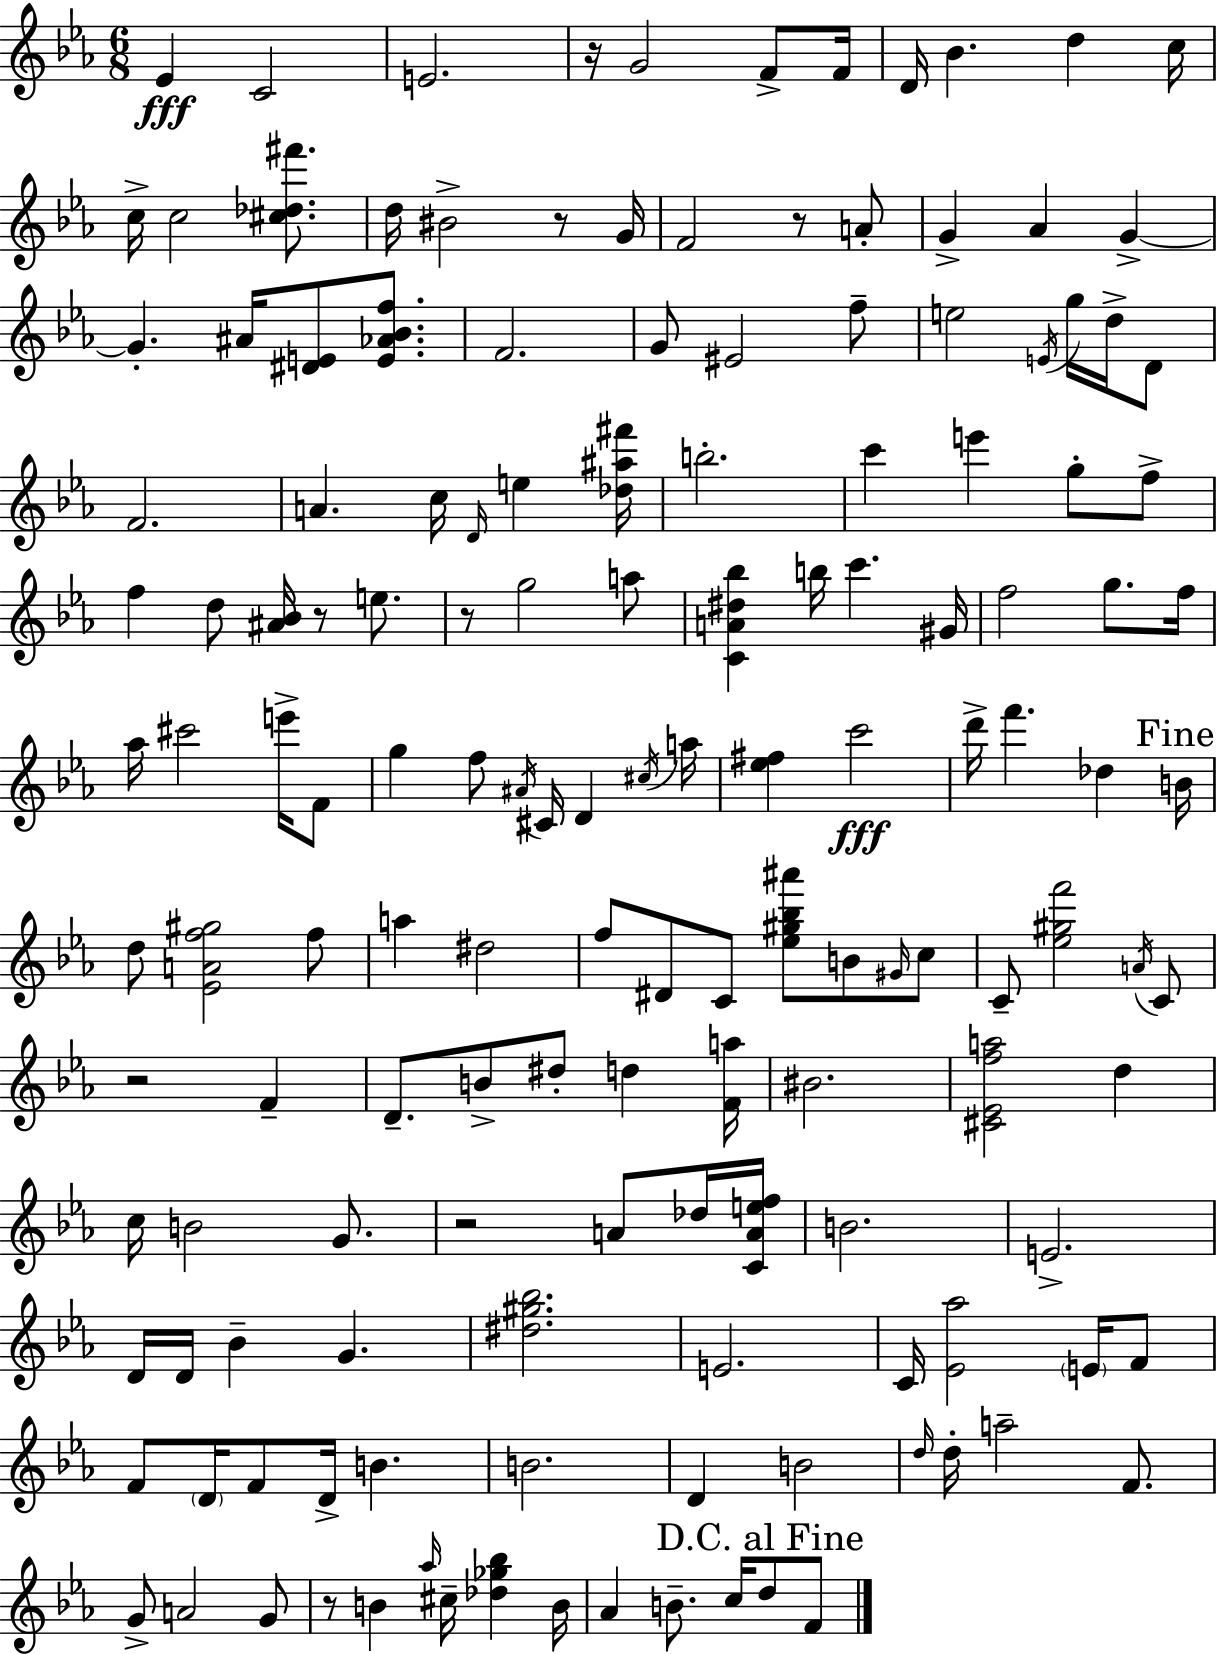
Eb4/q C4/h E4/h. R/s G4/h F4/e F4/s D4/s Bb4/q. D5/q C5/s C5/s C5/h [C#5,Db5,F#6]/e. D5/s B#4/h R/e G4/s F4/h R/e A4/e G4/q Ab4/q G4/q G4/q. A#4/s [D#4,E4]/e [E4,Ab4,Bb4,F5]/e. F4/h. G4/e E#4/h F5/e E5/h {E4/s} G5/s D5/s D4/e F4/h. A4/q. C5/s {D4/s} E5/q [Db5,A#5,F#6]/s B5/h. C6/q E6/q G5/e F5/e F5/q D5/e [A#4,Bb4]/s R/e E5/e. R/e G5/h A5/e [C4,A4,D#5,Bb5]/q B5/s C6/q. G#4/s F5/h G5/e. F5/s Ab5/s C#6/h E6/s F4/e G5/q F5/e {A#4/s} C#4/s D4/q {C#5/s} A5/s [Eb5,F#5]/q C6/h D6/s F6/q. Db5/q B4/s D5/e [Eb4,A4,F5,G#5]/h F5/e A5/q D#5/h F5/e D#4/e C4/e [Eb5,G#5,Bb5,A#6]/e B4/e {G#4/s} C5/e C4/e [Eb5,G#5,F6]/h {A4/s} C4/e R/h F4/q D4/e. B4/e D#5/e D5/q [F4,A5]/s B#4/h. [C#4,Eb4,F5,A5]/h D5/q C5/s B4/h G4/e. R/h A4/e Db5/s [C4,A4,E5,F5]/s B4/h. E4/h. D4/s D4/s Bb4/q G4/q. [D#5,G#5,Bb5]/h. E4/h. C4/s [Eb4,Ab5]/h E4/s F4/e F4/e D4/s F4/e D4/s B4/q. B4/h. D4/q B4/h {D5/s} D5/s A5/h F4/e. G4/e A4/h G4/e R/e B4/q {Ab5/s} C#5/s [Db5,Gb5,Bb5]/q B4/s Ab4/q B4/e. C5/s D5/e F4/e